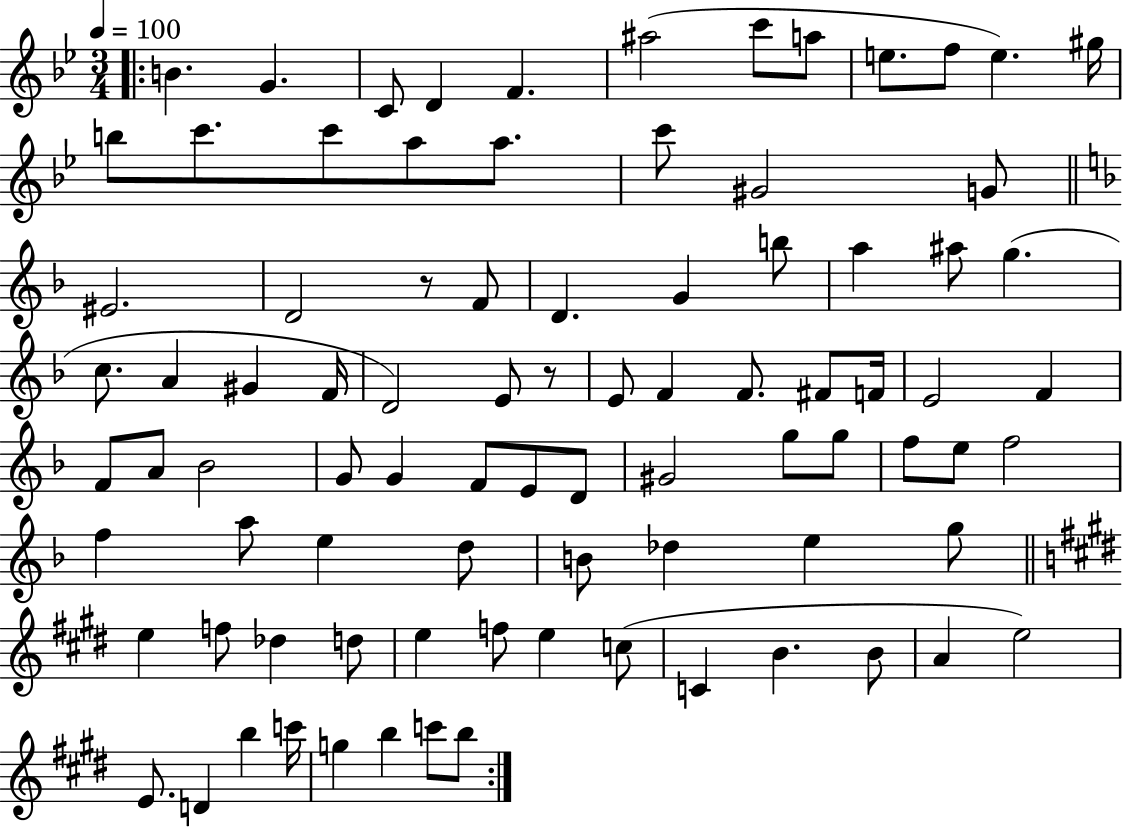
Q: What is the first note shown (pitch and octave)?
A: B4